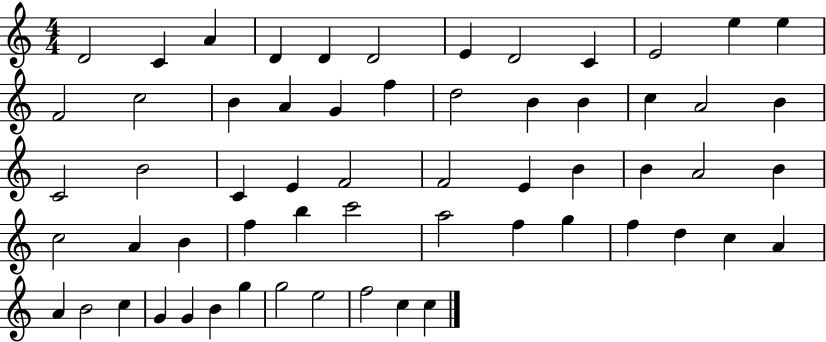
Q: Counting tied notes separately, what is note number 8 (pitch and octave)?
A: D4